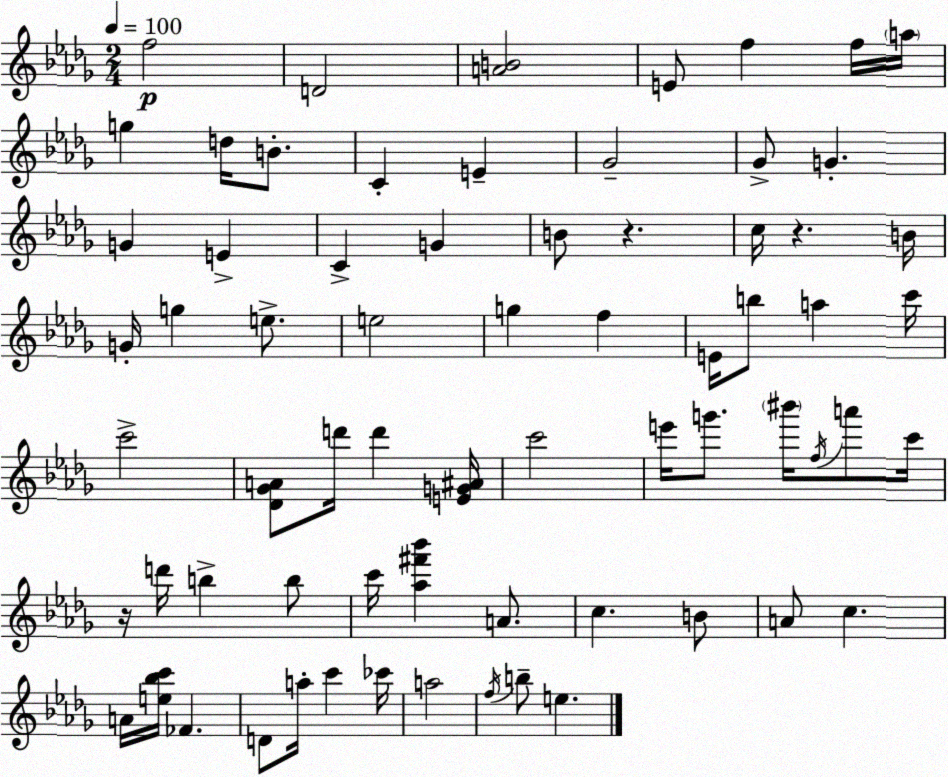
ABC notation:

X:1
T:
M:2/4
L:1/8
Q:1/4=100
K:Bbm
!p!f4 | =D4 | [=A=B]4 | =E f2 f/2 =a/2 |
=g2 =d/2 .=B3/2 | .C2 !tenuto!=E2 | !tenuto!G4 | !accent!G .=G3 |
=G2 !accent!=E2 | !accent!C2 =G2 | =B z3 | c/2 z3 =B/2 |
.=G/2 =g2 !accent!=e3/2 | =e4 | =g2 f2 | =E/2 =b =a2 c'/2 |
!accent!c'4 | [DG=A] =d'/2 =d'2 [=E=G^A]/2 | c'4 | =e'/2 =g'3/2 ^b'/2 {/f/2} =a' c'/2 |
z/2 =d'/2 !accent!=b2 =b | c'/2 [a^f'b']2 =A3/2 | c3 =B | =A c3 |
=A/2 [=ebc']/2 _F3 | =D .=a/2 c'2 _c'/2 | =a4 | {/f/2} !tenuto!=b =e3 |]